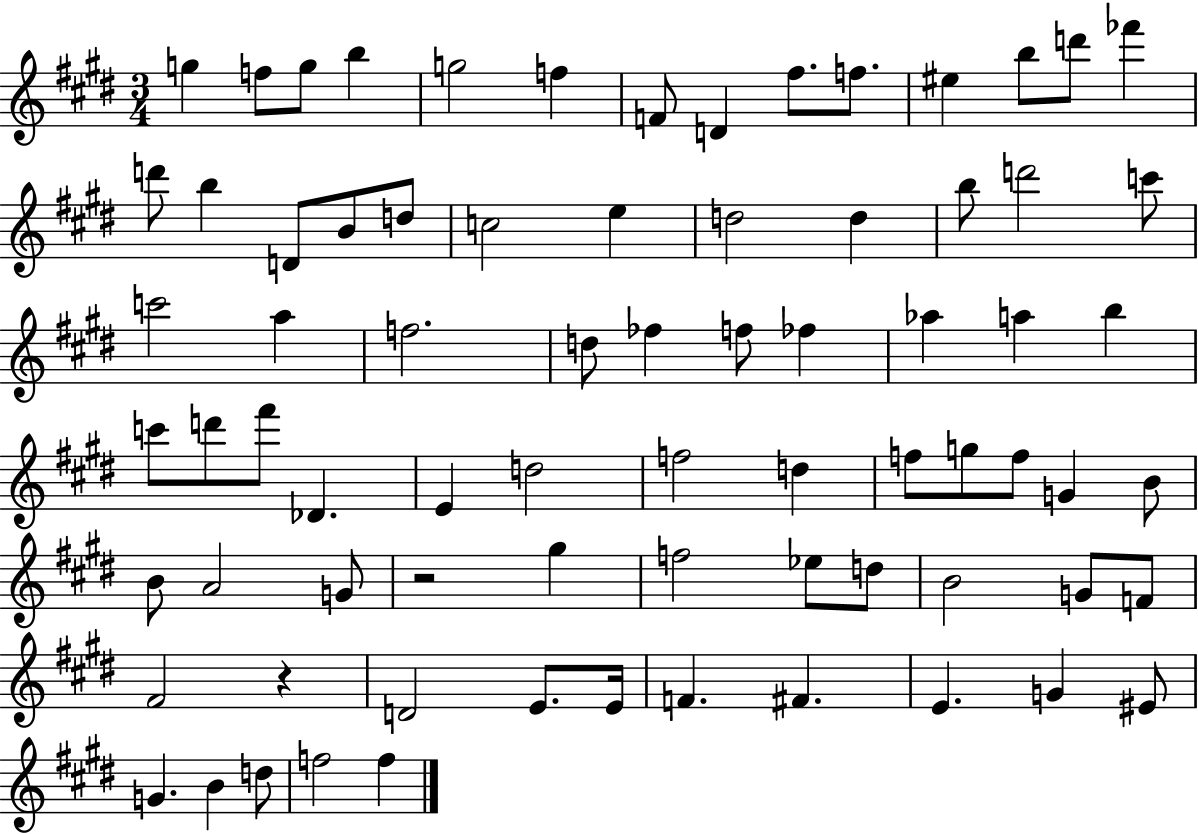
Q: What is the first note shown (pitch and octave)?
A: G5